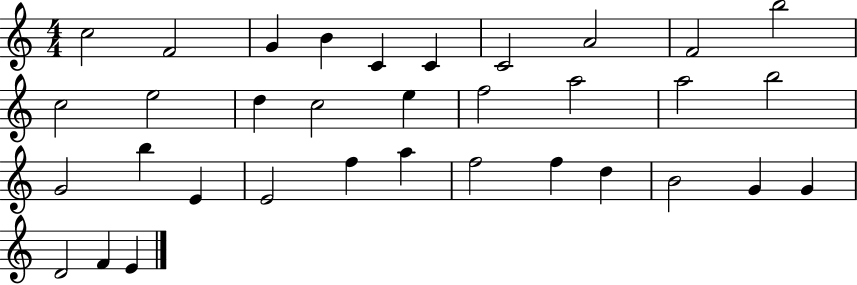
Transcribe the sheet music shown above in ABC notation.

X:1
T:
M:4/4
L:1/8
K:C
c4 F4 | G2 B2 C2 C2 | C4 A4 | F4 b4 |
c4 e4 | d2 c4 e2 | f4 a4 | a4 b4 |
G4 b2 E2 | E4 f2 a2 | f4 f2 d2 | B4 G2 G2 |
D4 F2 E2 |]